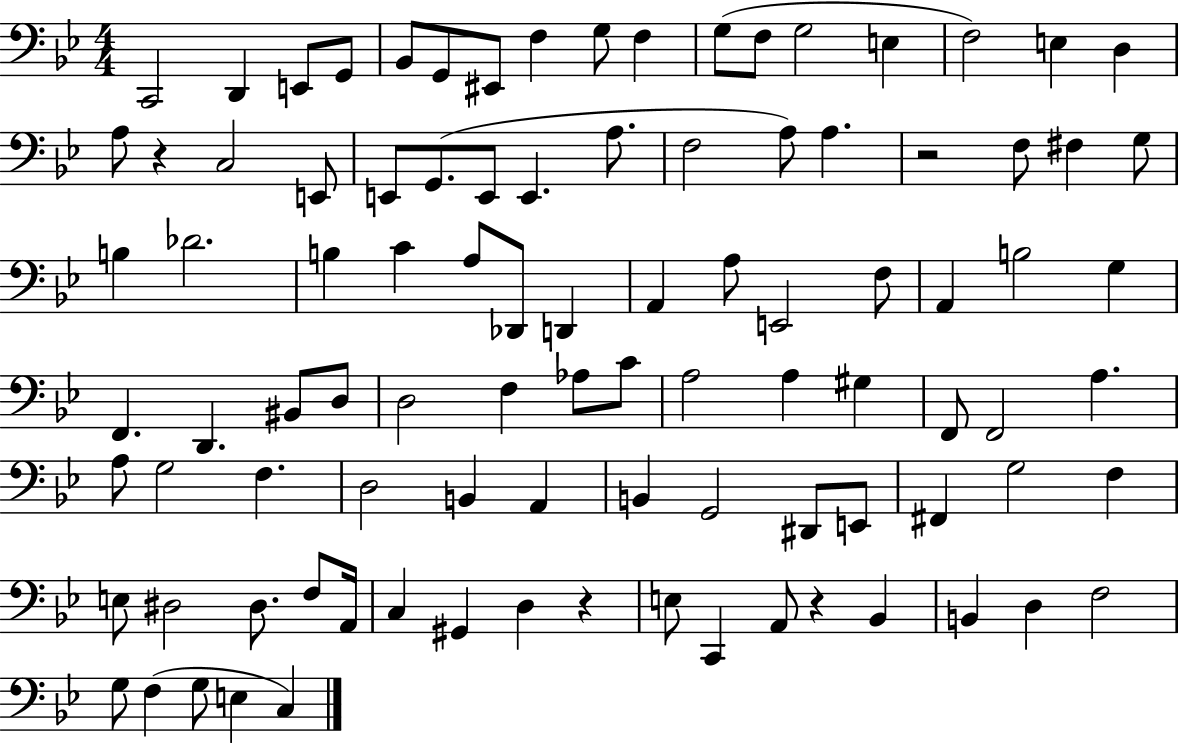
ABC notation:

X:1
T:
M:4/4
L:1/8
K:Bb clef=bass
C,,4 D,,2 =E,, G,, | B,, G,, ^E,, F,2 G, F,2 | (G, F, G,4 =E,2 | F,4) =E,2 D,2 |
A, z2 C,4 =E,, | =E,, (G,,3/2 =E,, =E,,3 A,3/2 | F,4 A,) A,3 | z4 F, ^F,2 G, |
=B,2 _D6 | =B,2 C2 A, _D,, =D,,2 | A,,2 A, =E,,4 F, | A,,2 =B,4 G,2 |
F,,3 D,,3 ^B,, D, | D,4 F,2 _A, C | A,4 A,2 ^G,2 | F,, F,,4 A,3 |
A, G,4 F,3 | D,4 =B,,2 A,,2 | =B,,2 G,,4 ^D,, =E,, | ^F,,2 G,4 =F,2 |
=E, ^D,4 ^D,3/2 F, A,,/2 | C,2 ^G,,2 D,2 z2 | =E, C,,2 A,, z2 B,,2 | =B,,2 D,2 F,4 |
G, (F,2 G, =E,2 C,2) |]